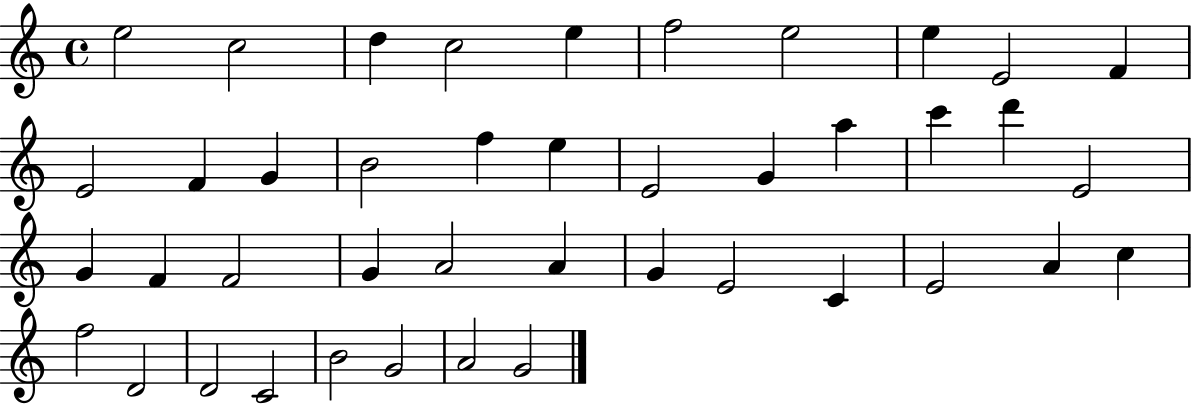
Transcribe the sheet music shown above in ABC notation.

X:1
T:
M:C
L:1/8
K:C
e4 c4 | d2 c4 e2 | f4 e4 | e2 E4 F2 |
E4 F2 G2 | B4 f2 e2 | E4 G2 a2 | c'2 d'2 E4 |
G2 F2 F4 | G2 A4 A2 | G2 E4 C2 | E4 A2 c2 |
f4 D4 | D4 C4 | B4 G4 | A4 G4 |]